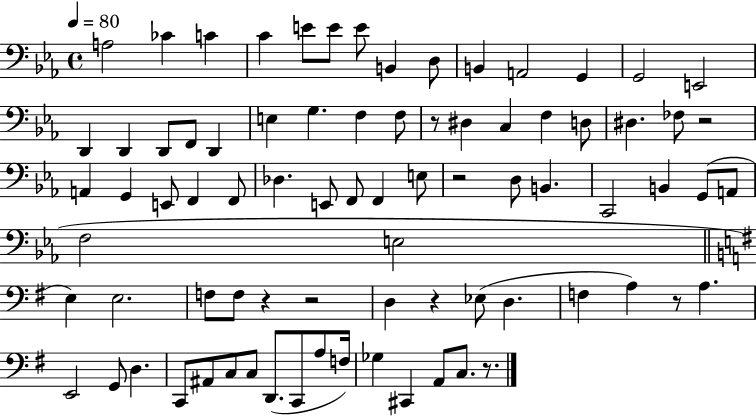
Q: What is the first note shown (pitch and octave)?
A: A3